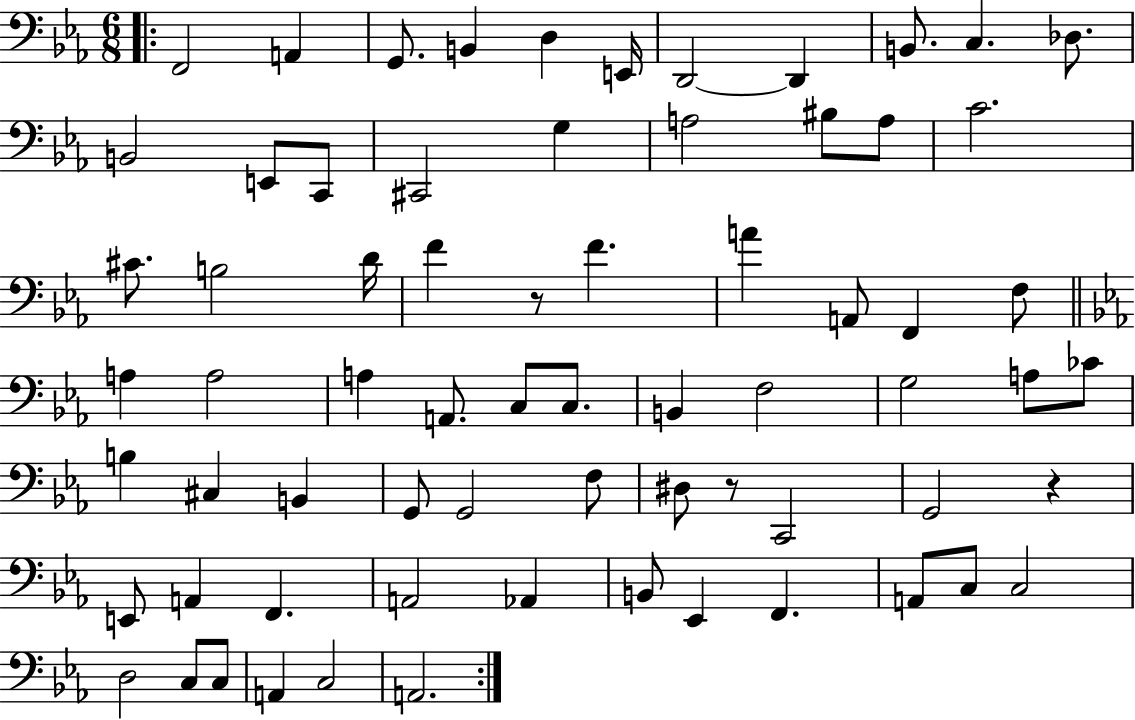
F2/h A2/q G2/e. B2/q D3/q E2/s D2/h D2/q B2/e. C3/q. Db3/e. B2/h E2/e C2/e C#2/h G3/q A3/h B#3/e A3/e C4/h. C#4/e. B3/h D4/s F4/q R/e F4/q. A4/q A2/e F2/q F3/e A3/q A3/h A3/q A2/e. C3/e C3/e. B2/q F3/h G3/h A3/e Cb4/e B3/q C#3/q B2/q G2/e G2/h F3/e D#3/e R/e C2/h G2/h R/q E2/e A2/q F2/q. A2/h Ab2/q B2/e Eb2/q F2/q. A2/e C3/e C3/h D3/h C3/e C3/e A2/q C3/h A2/h.